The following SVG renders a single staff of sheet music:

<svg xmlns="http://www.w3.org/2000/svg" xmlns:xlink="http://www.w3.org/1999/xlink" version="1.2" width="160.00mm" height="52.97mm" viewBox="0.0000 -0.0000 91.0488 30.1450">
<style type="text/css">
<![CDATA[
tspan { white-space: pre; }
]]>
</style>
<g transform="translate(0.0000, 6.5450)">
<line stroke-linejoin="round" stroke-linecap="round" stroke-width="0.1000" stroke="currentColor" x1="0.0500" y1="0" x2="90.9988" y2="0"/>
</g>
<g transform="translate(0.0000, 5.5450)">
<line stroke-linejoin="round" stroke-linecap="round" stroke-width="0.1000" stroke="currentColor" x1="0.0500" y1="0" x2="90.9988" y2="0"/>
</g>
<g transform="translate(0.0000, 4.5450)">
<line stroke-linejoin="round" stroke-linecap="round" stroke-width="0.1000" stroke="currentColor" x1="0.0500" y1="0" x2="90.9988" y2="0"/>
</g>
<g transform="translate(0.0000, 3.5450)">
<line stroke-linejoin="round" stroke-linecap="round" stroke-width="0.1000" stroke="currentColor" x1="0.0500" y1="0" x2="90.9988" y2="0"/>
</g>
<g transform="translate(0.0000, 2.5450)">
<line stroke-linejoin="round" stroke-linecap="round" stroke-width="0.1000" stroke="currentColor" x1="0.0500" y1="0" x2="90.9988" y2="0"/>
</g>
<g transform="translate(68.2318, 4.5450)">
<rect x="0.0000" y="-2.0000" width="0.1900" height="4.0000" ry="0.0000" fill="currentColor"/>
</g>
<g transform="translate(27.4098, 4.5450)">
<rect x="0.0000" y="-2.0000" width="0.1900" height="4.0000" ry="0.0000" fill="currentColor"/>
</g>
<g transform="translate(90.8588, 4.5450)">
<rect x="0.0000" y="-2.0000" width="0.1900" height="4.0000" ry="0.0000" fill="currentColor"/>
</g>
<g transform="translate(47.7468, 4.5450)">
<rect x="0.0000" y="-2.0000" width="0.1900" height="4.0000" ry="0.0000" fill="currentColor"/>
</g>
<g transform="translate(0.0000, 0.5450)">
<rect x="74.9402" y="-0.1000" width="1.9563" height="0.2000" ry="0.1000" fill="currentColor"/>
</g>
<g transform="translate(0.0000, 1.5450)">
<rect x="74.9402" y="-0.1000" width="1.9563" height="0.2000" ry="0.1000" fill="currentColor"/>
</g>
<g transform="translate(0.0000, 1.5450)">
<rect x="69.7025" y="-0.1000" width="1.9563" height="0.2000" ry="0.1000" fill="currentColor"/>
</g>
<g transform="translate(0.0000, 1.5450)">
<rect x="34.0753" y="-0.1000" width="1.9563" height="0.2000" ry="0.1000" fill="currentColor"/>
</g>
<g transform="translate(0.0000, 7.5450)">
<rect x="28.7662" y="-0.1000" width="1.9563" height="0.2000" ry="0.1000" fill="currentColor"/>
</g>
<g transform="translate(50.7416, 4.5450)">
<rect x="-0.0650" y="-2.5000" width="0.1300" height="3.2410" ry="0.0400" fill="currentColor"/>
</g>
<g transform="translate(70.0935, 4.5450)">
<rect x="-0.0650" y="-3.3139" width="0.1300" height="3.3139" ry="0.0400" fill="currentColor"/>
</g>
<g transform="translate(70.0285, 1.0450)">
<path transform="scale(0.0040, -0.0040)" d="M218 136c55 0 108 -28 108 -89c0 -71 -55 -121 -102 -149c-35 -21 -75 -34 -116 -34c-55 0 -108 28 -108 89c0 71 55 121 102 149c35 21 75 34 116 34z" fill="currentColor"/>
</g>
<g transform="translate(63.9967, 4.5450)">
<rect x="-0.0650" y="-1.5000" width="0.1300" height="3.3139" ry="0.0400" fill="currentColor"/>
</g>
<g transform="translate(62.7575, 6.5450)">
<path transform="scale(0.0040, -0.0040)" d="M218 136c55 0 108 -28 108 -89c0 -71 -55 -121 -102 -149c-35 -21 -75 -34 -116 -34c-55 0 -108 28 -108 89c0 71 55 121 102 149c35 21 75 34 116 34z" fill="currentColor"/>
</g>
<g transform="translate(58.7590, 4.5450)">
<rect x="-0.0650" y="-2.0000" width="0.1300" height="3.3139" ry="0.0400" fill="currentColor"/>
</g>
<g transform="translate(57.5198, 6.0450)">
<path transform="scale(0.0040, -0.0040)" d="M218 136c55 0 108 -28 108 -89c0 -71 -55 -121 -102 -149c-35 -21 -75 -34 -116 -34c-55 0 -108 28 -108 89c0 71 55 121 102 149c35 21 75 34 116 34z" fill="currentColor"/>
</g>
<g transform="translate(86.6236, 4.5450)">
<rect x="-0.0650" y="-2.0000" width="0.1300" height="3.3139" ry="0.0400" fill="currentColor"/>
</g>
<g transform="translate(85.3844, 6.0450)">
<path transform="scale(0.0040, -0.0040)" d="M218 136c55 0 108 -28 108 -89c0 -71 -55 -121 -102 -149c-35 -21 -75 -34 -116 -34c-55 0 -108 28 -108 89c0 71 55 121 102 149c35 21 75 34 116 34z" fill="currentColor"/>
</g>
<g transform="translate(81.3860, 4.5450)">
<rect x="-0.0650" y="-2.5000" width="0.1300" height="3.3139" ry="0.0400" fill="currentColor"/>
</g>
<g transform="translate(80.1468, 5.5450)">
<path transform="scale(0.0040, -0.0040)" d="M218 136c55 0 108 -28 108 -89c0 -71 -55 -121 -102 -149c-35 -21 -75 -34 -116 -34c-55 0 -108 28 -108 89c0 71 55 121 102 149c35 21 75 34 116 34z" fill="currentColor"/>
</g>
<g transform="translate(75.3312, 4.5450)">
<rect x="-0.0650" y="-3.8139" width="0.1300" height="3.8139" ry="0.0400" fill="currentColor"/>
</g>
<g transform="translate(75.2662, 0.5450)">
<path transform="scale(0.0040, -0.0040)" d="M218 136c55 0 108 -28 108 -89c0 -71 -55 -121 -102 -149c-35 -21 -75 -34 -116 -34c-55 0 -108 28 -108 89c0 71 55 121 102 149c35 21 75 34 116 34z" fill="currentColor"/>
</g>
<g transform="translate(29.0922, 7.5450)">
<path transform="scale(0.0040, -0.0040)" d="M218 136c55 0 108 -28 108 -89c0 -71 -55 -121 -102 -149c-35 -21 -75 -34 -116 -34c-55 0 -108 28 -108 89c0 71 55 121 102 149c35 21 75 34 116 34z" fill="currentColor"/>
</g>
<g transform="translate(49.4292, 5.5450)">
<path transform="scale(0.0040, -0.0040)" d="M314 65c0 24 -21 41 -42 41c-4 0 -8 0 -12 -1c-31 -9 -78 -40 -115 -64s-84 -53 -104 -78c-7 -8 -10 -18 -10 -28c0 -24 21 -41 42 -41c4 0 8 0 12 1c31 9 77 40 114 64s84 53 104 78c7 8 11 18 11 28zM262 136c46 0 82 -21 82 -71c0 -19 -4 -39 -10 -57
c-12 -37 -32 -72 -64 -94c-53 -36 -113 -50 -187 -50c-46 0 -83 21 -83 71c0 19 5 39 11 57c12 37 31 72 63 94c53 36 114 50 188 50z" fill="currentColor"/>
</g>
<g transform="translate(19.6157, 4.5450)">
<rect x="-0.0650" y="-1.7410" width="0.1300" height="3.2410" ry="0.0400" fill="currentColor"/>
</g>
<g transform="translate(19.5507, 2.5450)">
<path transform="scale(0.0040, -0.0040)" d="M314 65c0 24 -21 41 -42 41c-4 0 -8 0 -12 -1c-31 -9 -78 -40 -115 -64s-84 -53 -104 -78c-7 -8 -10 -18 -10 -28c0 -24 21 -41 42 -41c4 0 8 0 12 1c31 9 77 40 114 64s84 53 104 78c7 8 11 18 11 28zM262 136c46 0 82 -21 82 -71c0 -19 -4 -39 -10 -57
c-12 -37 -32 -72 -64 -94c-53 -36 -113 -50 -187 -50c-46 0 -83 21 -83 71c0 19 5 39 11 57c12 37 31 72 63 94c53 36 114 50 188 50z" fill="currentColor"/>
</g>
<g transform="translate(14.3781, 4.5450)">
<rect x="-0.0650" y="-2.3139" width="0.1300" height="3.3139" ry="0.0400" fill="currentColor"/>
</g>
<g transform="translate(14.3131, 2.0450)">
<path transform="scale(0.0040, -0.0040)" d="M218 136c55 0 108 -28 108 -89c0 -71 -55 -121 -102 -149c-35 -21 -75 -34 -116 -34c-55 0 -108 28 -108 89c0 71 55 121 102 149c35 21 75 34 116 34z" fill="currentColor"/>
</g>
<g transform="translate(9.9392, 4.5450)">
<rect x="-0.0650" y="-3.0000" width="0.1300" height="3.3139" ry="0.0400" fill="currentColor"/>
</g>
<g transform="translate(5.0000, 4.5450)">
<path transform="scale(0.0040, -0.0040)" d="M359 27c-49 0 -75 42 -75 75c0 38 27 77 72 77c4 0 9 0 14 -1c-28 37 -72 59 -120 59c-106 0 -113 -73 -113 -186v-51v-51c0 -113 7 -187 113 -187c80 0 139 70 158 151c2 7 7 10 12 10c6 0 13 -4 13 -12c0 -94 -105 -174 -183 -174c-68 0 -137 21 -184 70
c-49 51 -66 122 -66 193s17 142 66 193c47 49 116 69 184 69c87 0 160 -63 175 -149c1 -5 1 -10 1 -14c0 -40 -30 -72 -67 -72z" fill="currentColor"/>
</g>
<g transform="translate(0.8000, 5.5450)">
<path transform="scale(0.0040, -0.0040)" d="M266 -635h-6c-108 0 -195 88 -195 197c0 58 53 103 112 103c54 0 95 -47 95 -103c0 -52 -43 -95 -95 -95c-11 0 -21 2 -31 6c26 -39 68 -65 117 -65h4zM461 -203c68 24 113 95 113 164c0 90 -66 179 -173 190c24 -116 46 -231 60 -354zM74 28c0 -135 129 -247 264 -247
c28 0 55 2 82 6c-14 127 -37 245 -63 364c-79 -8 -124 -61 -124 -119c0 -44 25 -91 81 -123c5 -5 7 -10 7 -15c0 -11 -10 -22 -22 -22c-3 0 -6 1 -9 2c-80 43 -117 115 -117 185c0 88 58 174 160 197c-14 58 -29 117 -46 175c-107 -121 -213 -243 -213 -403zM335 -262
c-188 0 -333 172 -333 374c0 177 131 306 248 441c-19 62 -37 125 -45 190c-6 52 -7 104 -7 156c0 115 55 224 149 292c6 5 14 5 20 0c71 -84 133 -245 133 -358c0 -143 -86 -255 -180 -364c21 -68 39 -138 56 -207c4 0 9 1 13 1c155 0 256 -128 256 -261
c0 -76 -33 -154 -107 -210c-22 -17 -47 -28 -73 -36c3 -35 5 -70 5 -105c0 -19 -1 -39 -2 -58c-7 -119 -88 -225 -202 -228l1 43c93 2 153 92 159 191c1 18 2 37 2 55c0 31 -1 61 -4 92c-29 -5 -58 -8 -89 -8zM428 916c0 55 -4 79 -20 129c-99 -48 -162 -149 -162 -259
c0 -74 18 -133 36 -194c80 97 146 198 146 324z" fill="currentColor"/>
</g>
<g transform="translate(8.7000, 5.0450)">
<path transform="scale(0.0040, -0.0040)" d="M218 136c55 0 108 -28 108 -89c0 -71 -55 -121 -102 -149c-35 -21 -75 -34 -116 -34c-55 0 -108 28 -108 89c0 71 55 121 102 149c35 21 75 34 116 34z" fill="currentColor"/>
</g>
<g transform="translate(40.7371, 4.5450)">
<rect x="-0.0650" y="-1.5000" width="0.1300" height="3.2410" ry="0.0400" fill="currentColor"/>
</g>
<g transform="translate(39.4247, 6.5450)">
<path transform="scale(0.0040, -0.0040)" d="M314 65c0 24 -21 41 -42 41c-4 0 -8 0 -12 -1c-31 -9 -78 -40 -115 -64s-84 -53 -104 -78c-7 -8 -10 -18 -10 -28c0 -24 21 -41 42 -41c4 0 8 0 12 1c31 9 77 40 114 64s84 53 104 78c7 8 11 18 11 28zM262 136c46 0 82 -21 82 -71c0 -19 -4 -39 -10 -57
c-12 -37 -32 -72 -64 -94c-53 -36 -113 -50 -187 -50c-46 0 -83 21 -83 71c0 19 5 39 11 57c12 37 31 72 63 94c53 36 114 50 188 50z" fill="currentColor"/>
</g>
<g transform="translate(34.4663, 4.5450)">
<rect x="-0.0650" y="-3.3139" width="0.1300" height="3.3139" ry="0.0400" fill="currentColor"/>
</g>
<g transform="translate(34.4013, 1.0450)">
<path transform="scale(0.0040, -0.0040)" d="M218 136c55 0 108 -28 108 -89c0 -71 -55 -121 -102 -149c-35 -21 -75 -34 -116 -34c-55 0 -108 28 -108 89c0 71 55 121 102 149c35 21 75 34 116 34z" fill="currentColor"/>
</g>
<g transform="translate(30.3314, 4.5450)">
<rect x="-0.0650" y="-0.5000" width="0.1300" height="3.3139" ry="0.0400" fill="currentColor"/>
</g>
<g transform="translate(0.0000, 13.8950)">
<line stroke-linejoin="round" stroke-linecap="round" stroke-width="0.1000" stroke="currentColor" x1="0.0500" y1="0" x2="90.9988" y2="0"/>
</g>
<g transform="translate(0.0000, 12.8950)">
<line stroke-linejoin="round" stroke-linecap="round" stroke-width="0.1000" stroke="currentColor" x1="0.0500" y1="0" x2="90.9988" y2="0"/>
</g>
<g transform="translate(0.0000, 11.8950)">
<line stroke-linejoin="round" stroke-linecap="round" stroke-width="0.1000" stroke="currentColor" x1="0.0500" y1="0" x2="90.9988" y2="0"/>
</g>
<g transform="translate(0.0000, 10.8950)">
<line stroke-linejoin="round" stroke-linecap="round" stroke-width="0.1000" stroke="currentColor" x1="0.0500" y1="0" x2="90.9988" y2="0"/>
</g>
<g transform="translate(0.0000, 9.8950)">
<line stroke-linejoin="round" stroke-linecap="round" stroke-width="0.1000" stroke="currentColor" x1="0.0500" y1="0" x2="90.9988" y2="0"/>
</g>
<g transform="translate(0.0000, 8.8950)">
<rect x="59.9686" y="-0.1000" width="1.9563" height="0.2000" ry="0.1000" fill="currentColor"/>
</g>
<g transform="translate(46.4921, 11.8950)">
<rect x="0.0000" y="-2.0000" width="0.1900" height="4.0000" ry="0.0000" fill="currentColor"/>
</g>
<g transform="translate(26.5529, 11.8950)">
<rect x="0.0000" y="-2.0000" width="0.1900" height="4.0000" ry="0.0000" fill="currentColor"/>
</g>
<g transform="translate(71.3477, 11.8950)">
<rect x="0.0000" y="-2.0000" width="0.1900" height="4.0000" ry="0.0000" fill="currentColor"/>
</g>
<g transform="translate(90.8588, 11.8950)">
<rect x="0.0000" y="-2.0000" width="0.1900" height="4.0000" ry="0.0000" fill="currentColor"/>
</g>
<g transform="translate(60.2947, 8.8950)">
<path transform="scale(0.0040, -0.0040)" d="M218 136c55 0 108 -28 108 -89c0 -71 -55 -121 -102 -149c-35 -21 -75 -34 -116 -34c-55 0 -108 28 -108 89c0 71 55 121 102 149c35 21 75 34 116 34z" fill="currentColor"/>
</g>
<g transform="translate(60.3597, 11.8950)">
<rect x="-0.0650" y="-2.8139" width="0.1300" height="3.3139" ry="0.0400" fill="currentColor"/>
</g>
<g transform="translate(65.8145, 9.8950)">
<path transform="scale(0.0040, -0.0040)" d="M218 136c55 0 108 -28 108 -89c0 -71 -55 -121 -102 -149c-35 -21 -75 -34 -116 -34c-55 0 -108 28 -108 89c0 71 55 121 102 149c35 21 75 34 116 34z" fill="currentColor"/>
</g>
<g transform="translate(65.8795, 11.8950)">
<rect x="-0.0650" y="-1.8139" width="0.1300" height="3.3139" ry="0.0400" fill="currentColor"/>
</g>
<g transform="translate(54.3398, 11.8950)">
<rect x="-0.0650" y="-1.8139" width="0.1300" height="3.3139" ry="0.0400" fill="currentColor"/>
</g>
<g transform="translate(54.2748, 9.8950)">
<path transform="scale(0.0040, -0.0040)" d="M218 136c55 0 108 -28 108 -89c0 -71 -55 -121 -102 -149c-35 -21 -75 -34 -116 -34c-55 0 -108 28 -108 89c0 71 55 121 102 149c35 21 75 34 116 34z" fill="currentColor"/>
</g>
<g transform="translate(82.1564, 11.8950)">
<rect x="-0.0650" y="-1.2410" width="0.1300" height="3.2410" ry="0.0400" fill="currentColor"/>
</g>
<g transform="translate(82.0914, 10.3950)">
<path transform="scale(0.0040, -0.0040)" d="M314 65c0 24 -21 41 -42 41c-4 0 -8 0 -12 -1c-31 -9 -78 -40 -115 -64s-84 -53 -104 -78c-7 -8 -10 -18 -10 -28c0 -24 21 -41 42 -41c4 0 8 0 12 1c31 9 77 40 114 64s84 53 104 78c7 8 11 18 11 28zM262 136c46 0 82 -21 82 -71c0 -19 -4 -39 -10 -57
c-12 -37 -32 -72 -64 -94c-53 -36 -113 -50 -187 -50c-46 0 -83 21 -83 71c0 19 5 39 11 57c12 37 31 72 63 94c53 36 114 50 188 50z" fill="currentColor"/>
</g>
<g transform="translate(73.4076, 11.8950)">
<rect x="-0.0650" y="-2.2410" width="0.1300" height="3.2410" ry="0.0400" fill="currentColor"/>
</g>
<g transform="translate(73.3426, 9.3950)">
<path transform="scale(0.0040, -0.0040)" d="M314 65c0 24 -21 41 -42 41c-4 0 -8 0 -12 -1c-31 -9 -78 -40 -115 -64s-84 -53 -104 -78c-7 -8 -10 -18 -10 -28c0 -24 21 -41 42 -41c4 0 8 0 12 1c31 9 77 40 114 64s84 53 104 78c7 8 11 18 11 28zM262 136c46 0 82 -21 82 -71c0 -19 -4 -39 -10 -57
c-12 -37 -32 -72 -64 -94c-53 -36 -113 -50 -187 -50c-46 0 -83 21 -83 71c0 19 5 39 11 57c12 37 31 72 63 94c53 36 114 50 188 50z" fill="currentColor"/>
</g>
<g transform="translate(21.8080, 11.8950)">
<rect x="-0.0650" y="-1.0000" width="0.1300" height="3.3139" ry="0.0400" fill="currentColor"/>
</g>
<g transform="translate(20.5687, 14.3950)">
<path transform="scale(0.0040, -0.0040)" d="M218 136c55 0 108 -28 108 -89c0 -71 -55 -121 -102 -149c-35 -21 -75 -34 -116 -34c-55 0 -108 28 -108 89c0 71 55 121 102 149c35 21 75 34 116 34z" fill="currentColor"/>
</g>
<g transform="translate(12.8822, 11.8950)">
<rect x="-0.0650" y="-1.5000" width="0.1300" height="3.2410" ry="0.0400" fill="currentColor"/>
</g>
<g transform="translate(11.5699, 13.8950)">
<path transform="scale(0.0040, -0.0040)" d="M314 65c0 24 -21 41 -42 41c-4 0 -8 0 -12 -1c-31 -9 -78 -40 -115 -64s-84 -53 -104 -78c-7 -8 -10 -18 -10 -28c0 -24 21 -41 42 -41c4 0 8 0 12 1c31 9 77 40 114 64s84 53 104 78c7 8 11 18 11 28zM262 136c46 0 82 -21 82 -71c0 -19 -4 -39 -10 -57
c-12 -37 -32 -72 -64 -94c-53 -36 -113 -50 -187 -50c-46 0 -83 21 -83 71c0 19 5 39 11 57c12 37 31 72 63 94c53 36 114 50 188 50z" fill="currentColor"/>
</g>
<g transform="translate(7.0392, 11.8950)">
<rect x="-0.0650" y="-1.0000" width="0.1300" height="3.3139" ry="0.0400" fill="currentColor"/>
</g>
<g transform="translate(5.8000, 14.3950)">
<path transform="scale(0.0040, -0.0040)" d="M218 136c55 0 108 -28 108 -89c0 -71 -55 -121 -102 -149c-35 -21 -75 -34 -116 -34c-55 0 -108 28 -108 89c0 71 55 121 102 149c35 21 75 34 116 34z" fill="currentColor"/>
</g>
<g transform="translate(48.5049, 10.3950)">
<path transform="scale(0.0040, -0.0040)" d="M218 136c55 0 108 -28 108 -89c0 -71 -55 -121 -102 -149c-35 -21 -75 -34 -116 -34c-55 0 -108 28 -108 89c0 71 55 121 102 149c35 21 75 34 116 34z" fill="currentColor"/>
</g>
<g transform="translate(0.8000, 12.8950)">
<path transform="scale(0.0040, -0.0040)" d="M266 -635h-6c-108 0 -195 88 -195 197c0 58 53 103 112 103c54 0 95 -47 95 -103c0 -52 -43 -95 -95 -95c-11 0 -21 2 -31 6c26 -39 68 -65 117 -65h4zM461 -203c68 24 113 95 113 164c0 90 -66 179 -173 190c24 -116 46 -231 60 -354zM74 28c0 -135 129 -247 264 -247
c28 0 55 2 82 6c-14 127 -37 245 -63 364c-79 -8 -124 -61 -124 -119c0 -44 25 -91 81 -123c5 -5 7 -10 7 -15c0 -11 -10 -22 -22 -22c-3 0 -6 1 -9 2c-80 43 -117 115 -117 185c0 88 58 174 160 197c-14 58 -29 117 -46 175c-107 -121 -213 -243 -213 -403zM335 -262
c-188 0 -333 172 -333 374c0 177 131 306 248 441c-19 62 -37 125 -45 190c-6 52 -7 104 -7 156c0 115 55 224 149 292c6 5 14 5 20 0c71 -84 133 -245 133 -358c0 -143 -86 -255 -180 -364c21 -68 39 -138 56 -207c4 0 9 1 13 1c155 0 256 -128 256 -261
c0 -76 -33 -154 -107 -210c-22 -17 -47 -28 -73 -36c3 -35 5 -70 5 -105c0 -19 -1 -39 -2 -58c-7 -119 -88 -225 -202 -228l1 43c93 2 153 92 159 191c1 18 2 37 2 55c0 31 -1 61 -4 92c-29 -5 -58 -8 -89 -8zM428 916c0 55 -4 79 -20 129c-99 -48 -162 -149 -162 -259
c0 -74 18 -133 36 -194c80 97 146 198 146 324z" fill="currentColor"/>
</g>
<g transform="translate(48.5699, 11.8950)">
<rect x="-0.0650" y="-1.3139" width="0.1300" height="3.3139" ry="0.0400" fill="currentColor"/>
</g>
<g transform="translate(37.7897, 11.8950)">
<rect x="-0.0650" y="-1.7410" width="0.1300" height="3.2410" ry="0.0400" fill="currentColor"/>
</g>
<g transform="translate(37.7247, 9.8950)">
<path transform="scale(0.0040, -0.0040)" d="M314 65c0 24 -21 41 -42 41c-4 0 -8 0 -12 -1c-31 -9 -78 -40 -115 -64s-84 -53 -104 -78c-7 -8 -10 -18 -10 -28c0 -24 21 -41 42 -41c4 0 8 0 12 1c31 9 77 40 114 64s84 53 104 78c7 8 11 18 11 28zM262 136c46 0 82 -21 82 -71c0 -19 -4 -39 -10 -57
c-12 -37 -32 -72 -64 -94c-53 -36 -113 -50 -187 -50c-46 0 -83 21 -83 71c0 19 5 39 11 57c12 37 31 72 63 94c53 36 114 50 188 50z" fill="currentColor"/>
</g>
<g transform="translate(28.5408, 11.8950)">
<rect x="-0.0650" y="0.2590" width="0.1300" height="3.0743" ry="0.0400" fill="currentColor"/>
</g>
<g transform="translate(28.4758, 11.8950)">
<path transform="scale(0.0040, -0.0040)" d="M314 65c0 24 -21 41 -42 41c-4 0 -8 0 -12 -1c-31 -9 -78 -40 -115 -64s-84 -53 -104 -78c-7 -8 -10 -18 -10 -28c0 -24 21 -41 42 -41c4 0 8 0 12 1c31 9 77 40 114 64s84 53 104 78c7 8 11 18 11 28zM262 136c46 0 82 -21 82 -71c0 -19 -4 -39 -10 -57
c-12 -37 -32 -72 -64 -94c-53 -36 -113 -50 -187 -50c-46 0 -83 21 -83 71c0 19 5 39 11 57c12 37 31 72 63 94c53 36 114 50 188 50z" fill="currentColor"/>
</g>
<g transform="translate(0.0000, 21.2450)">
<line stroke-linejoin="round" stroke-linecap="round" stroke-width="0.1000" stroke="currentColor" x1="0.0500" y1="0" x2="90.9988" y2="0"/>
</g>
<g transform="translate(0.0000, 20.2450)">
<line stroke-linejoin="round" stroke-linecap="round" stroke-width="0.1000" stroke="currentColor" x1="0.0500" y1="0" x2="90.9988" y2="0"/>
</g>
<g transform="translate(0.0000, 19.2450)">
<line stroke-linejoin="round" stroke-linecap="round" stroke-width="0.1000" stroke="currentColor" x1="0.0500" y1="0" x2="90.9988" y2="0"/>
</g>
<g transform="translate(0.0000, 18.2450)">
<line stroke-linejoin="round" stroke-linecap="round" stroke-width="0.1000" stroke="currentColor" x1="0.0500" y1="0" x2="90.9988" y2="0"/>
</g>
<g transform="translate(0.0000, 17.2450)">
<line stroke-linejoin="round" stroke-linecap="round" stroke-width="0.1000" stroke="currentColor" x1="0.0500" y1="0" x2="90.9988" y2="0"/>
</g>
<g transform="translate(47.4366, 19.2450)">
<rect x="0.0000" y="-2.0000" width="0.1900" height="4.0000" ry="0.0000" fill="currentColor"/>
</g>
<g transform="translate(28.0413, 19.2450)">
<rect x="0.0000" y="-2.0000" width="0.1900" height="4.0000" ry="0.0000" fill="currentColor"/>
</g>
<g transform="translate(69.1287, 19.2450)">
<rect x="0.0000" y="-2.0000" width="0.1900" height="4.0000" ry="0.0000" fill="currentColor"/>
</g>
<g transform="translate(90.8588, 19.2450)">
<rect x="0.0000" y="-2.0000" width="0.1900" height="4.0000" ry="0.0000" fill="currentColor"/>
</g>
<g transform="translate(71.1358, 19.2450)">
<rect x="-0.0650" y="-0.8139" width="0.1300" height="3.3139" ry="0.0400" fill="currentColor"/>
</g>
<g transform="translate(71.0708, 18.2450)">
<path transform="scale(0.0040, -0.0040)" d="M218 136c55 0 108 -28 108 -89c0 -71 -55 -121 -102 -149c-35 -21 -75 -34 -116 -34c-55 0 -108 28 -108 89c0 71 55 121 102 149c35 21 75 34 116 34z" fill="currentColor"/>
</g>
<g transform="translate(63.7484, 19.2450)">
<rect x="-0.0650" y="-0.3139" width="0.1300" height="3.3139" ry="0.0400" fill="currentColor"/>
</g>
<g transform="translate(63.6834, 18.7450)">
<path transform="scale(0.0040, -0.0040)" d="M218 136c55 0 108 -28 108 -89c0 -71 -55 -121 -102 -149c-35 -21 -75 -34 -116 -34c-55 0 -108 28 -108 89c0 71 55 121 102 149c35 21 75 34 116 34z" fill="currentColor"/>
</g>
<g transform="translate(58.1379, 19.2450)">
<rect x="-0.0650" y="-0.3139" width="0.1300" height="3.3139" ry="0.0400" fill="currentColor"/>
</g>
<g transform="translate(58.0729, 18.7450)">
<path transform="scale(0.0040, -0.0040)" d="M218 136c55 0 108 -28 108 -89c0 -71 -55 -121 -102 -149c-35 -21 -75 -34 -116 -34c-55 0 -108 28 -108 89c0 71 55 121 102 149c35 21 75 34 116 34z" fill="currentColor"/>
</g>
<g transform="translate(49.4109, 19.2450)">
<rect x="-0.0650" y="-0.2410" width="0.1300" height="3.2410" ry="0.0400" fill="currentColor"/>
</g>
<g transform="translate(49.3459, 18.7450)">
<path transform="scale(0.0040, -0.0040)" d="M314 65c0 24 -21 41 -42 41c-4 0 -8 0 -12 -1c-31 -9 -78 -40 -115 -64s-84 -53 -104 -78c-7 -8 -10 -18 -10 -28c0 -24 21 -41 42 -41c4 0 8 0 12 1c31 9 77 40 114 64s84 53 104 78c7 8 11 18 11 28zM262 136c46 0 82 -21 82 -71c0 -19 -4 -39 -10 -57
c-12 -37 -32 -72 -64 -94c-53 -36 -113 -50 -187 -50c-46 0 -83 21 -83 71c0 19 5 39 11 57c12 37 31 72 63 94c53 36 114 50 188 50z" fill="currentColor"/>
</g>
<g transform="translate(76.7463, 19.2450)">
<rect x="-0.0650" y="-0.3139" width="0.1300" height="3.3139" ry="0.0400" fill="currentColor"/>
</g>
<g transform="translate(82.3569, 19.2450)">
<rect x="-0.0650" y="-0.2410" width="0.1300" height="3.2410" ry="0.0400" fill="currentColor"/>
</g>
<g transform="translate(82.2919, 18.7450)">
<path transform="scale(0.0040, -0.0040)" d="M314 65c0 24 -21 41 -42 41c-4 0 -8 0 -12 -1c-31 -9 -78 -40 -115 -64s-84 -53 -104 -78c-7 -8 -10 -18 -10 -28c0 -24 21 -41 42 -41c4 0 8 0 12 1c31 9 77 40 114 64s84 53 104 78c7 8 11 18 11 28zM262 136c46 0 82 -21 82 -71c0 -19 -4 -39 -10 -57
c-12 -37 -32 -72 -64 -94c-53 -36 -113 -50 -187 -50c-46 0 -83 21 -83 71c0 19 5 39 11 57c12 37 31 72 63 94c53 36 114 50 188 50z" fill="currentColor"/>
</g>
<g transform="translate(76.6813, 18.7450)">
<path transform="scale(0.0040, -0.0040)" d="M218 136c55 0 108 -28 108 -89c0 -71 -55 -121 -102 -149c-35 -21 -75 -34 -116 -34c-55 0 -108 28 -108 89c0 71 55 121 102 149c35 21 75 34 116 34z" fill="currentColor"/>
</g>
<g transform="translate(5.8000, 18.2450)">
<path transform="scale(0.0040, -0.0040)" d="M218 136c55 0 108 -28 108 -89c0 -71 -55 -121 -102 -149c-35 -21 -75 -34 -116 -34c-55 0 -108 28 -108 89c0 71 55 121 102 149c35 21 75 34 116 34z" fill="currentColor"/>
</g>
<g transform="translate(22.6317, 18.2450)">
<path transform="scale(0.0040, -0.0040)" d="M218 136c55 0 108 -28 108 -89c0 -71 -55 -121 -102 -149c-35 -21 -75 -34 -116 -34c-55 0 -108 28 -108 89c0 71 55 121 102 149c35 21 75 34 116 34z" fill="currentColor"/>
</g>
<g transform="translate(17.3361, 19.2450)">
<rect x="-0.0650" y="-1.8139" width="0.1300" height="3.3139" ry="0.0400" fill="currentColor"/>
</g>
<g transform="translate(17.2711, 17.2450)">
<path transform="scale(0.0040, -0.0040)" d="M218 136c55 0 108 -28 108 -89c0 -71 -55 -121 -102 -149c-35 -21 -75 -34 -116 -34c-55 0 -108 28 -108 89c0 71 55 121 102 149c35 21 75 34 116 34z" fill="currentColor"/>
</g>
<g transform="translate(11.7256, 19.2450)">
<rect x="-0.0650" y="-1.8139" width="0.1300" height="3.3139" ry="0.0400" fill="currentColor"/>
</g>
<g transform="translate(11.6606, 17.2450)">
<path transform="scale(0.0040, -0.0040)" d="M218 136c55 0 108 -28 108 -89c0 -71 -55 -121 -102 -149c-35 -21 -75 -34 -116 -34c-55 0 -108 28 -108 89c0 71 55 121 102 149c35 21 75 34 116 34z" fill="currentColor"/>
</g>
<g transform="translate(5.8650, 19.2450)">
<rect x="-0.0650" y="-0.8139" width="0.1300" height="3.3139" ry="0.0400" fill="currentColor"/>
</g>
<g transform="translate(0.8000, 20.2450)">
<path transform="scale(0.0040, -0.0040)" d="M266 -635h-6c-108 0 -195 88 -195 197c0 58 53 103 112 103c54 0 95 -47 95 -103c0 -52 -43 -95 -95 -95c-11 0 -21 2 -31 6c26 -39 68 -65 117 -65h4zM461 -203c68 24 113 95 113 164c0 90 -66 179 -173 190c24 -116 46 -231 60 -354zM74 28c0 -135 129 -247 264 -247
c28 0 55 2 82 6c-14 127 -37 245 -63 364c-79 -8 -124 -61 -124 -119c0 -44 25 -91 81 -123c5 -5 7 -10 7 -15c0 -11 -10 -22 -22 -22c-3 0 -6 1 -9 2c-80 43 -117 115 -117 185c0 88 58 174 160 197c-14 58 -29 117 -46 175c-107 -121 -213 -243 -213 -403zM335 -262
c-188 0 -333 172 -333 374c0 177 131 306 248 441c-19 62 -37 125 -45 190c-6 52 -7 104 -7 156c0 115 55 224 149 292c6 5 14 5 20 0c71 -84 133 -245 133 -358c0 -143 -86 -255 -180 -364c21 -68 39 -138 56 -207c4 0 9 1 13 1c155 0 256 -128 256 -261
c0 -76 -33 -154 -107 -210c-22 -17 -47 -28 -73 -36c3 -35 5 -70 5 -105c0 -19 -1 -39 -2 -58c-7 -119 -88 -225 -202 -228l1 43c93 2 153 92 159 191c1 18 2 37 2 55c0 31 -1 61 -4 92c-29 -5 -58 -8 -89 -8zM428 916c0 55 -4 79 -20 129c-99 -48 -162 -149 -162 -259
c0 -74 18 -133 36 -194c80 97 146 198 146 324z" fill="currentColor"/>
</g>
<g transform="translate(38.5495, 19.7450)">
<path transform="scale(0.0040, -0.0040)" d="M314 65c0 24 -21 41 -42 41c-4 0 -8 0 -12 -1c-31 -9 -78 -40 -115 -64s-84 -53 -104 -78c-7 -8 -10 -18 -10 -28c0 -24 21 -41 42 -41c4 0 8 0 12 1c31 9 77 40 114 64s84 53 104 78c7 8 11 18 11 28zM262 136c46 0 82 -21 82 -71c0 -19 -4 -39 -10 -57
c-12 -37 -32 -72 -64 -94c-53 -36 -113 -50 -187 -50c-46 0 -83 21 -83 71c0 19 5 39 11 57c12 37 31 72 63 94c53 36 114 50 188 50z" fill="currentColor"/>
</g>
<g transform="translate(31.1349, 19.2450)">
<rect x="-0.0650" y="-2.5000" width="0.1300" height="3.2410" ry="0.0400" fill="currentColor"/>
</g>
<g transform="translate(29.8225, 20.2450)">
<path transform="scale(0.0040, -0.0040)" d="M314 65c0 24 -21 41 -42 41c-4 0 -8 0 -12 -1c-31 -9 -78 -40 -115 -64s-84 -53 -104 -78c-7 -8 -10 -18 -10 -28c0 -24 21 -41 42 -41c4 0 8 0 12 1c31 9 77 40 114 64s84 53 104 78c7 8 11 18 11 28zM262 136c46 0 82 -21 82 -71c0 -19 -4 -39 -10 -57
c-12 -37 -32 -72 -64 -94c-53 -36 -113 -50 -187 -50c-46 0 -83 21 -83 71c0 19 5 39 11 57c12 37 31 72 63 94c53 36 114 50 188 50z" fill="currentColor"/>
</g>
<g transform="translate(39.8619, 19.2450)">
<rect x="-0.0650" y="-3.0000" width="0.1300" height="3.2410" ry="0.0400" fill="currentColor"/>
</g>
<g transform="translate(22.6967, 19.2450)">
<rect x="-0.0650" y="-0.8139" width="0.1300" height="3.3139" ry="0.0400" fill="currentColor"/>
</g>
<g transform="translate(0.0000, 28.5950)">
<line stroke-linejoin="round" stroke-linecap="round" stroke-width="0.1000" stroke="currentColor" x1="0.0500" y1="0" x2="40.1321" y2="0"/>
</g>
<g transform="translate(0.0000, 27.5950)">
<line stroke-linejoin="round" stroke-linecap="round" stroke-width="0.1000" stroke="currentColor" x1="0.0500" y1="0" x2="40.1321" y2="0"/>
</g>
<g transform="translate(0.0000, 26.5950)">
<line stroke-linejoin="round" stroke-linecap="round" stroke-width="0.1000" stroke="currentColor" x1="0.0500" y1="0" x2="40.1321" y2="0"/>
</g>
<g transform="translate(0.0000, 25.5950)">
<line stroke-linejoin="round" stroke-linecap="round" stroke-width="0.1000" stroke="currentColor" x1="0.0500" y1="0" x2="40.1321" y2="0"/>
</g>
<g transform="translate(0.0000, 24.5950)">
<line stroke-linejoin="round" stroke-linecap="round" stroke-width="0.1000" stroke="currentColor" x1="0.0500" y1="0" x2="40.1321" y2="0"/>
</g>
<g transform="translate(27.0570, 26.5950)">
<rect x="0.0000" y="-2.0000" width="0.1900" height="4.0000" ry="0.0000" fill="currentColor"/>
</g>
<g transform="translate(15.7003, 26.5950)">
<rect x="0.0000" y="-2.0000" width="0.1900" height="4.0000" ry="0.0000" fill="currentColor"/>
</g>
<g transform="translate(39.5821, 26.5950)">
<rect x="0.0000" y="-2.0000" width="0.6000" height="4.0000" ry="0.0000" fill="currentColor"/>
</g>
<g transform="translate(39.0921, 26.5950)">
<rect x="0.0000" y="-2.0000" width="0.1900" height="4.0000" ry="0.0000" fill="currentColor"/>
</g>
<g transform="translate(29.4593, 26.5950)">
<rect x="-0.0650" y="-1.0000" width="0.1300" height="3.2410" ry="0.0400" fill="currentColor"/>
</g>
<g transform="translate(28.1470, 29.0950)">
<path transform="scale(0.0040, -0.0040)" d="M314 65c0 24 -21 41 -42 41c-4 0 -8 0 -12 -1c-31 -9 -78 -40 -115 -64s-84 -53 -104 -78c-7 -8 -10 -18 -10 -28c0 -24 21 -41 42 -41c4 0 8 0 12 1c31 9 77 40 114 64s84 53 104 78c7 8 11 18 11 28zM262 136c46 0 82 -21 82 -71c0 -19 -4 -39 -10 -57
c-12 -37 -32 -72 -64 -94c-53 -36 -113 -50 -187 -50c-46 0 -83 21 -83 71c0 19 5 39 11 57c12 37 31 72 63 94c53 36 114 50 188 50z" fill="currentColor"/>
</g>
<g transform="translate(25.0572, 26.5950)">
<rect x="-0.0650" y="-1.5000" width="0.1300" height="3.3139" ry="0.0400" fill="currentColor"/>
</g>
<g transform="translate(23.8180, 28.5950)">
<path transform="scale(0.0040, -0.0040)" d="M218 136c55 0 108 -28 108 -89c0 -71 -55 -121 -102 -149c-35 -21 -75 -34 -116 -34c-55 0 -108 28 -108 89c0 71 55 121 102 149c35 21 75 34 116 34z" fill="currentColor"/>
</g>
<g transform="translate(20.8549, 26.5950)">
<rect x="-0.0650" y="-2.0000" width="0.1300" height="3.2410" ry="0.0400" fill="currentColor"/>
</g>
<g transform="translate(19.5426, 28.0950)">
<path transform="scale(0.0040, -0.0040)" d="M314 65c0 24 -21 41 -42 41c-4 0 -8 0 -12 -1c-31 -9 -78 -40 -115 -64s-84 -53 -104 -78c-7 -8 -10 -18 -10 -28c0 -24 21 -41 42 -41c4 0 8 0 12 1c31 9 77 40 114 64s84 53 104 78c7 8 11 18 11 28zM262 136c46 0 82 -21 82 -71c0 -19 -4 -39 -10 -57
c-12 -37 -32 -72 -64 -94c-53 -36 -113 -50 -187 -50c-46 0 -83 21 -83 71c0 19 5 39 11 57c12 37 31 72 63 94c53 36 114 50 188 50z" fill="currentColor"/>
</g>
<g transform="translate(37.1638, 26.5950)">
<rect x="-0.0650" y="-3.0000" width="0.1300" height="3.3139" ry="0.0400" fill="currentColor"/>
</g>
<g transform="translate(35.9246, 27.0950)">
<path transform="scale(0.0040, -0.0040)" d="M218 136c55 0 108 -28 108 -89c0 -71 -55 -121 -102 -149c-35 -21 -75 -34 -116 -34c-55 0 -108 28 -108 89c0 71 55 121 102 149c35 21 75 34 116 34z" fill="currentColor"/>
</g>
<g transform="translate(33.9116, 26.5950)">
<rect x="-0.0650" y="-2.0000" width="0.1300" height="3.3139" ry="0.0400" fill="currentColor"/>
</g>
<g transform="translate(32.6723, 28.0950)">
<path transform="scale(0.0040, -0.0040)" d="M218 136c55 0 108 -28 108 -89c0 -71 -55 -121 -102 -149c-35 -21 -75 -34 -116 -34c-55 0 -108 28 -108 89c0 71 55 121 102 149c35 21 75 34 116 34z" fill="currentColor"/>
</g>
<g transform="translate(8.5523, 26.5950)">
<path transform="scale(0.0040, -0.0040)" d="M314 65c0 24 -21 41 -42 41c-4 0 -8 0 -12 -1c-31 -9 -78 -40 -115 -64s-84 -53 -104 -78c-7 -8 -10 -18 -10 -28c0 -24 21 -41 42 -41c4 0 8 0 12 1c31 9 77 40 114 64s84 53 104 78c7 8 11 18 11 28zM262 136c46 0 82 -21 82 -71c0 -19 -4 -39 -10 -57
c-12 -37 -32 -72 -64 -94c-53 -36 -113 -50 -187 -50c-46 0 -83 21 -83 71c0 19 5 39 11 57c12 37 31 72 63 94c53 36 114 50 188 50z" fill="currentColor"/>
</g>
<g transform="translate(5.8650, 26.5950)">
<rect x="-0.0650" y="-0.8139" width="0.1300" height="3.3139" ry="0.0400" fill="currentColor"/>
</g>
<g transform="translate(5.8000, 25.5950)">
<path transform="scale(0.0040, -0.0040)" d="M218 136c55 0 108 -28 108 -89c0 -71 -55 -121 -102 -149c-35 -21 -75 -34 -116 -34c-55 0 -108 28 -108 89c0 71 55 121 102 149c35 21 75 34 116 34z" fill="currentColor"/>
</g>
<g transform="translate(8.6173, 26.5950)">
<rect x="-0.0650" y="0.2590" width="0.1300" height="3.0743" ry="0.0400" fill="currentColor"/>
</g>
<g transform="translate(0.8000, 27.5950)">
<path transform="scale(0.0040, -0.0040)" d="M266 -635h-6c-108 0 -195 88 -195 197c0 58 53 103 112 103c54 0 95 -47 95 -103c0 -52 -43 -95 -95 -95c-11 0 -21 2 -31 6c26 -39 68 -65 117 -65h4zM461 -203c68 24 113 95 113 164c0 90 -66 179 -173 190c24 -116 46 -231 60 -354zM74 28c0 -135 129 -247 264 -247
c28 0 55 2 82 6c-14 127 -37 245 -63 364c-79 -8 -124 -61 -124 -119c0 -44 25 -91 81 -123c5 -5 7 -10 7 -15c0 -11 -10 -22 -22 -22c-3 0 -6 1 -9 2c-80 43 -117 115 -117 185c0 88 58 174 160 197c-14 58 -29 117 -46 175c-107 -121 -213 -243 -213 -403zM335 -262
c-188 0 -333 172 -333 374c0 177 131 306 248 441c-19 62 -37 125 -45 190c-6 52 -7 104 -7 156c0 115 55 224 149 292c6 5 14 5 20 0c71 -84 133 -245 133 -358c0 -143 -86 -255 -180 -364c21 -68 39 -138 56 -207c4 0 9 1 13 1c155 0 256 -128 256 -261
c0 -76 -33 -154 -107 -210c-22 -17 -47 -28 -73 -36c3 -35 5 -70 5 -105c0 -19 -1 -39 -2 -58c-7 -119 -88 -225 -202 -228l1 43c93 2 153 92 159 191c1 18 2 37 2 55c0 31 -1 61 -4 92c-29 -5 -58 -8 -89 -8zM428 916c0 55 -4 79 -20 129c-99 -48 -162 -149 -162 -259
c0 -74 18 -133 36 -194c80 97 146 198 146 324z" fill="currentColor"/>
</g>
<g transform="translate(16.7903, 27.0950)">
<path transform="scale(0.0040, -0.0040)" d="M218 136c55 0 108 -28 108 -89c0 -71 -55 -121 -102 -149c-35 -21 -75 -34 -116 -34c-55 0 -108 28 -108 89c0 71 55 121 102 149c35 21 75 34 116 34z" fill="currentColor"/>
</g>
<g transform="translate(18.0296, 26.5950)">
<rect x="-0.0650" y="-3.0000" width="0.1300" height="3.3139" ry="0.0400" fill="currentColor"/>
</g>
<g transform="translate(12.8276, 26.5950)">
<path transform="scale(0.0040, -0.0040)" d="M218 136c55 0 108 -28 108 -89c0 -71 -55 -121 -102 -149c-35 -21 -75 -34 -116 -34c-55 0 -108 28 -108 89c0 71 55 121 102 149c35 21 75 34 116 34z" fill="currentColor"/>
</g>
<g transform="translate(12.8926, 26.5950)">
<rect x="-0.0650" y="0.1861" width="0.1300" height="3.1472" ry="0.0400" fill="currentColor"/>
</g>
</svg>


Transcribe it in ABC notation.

X:1
T:
M:C
L:1/8
K:C
A2 g2 f4 | C2 b2 E4 | G4 F2 E2 | b2 c'2 G2 F2 |
D2 E4 D2 | B4 f4 | e2 f2 a2 f2 | g4 e4 |
d2 f2 f2 d2 | G4 A4 | c4 c2 c2 | d2 c2 c4 |
d2 B4 B2 | A2 F4 E2 | D4 F2 A2 |]